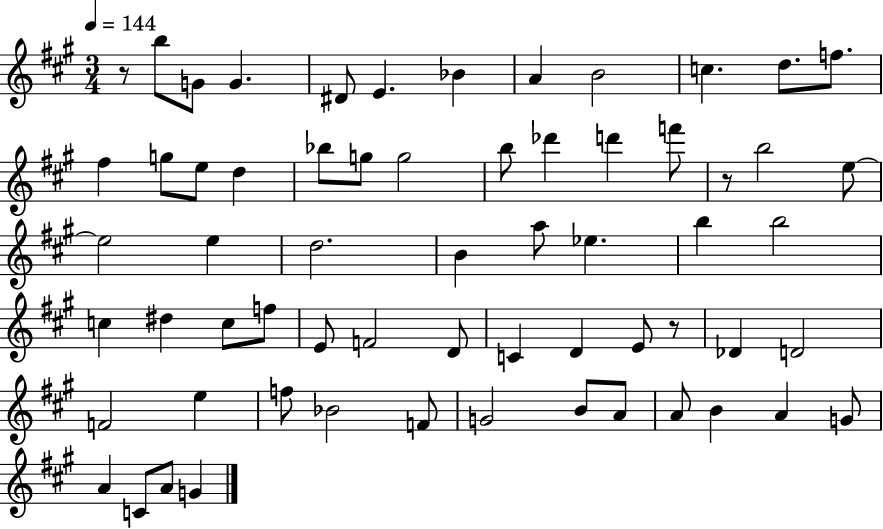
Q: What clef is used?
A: treble